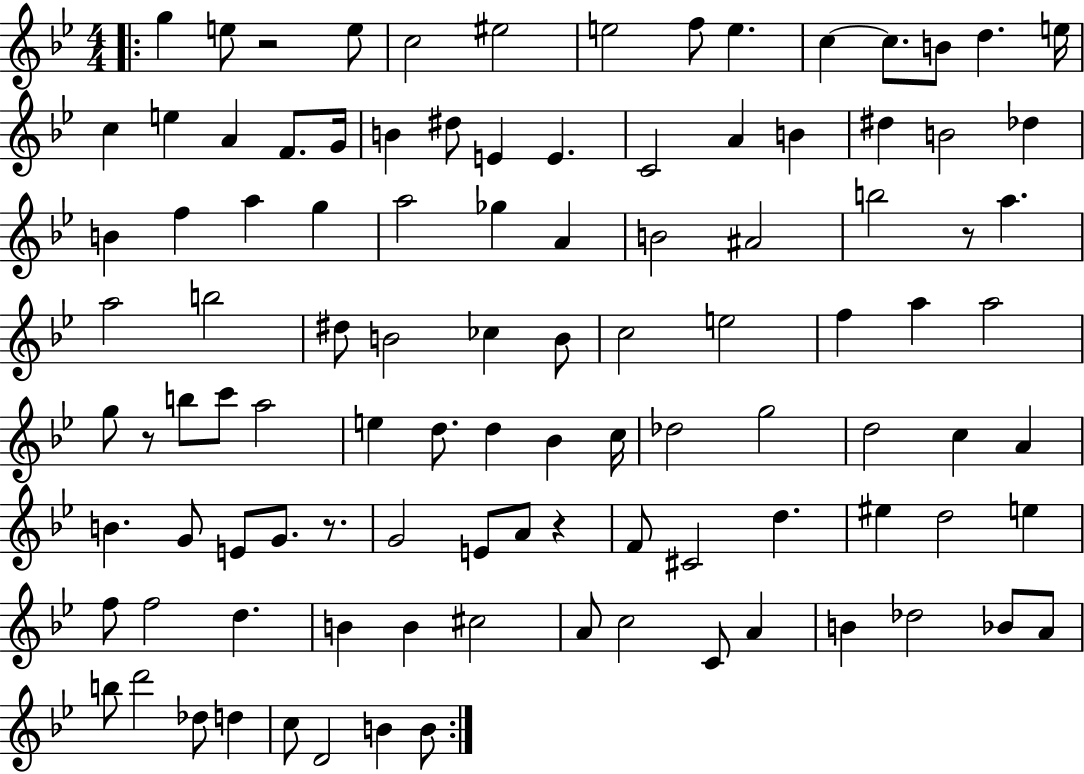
X:1
T:
M:4/4
L:1/8
K:Bb
|: g2 =e z4 =e | c4 ^e4 | =e4 f =e3 | c2- c3/2 =B d3 =e/2 |
c2 =e2 A2 F3/2 G/2 | =B2 ^d =E2 =E3 | C4 A2 =B2 | ^d2 =B4 _d2 |
=B2 f2 a2 g2 | a4 _g2 A2 | =B4 ^A4 | =b4 z a3 |
a4 =b4 | ^d =B4 _c2 =B | c4 =e4 | f2 a2 a4 |
g z =b c' a4 | =e2 d3/2 d2 B2 c/2 | _d4 g4 | d4 c2 A2 |
=B3 G =E G3/2 z3/2 | G4 =E A z2 | F ^C4 d3 | ^e2 d4 =e2 |
f f4 d3 | =B2 =B2 ^c4 | A c4 C A2 | =B2 _d4 _B A |
=b d'4 _d =d2 | c D4 =B2 =B :|